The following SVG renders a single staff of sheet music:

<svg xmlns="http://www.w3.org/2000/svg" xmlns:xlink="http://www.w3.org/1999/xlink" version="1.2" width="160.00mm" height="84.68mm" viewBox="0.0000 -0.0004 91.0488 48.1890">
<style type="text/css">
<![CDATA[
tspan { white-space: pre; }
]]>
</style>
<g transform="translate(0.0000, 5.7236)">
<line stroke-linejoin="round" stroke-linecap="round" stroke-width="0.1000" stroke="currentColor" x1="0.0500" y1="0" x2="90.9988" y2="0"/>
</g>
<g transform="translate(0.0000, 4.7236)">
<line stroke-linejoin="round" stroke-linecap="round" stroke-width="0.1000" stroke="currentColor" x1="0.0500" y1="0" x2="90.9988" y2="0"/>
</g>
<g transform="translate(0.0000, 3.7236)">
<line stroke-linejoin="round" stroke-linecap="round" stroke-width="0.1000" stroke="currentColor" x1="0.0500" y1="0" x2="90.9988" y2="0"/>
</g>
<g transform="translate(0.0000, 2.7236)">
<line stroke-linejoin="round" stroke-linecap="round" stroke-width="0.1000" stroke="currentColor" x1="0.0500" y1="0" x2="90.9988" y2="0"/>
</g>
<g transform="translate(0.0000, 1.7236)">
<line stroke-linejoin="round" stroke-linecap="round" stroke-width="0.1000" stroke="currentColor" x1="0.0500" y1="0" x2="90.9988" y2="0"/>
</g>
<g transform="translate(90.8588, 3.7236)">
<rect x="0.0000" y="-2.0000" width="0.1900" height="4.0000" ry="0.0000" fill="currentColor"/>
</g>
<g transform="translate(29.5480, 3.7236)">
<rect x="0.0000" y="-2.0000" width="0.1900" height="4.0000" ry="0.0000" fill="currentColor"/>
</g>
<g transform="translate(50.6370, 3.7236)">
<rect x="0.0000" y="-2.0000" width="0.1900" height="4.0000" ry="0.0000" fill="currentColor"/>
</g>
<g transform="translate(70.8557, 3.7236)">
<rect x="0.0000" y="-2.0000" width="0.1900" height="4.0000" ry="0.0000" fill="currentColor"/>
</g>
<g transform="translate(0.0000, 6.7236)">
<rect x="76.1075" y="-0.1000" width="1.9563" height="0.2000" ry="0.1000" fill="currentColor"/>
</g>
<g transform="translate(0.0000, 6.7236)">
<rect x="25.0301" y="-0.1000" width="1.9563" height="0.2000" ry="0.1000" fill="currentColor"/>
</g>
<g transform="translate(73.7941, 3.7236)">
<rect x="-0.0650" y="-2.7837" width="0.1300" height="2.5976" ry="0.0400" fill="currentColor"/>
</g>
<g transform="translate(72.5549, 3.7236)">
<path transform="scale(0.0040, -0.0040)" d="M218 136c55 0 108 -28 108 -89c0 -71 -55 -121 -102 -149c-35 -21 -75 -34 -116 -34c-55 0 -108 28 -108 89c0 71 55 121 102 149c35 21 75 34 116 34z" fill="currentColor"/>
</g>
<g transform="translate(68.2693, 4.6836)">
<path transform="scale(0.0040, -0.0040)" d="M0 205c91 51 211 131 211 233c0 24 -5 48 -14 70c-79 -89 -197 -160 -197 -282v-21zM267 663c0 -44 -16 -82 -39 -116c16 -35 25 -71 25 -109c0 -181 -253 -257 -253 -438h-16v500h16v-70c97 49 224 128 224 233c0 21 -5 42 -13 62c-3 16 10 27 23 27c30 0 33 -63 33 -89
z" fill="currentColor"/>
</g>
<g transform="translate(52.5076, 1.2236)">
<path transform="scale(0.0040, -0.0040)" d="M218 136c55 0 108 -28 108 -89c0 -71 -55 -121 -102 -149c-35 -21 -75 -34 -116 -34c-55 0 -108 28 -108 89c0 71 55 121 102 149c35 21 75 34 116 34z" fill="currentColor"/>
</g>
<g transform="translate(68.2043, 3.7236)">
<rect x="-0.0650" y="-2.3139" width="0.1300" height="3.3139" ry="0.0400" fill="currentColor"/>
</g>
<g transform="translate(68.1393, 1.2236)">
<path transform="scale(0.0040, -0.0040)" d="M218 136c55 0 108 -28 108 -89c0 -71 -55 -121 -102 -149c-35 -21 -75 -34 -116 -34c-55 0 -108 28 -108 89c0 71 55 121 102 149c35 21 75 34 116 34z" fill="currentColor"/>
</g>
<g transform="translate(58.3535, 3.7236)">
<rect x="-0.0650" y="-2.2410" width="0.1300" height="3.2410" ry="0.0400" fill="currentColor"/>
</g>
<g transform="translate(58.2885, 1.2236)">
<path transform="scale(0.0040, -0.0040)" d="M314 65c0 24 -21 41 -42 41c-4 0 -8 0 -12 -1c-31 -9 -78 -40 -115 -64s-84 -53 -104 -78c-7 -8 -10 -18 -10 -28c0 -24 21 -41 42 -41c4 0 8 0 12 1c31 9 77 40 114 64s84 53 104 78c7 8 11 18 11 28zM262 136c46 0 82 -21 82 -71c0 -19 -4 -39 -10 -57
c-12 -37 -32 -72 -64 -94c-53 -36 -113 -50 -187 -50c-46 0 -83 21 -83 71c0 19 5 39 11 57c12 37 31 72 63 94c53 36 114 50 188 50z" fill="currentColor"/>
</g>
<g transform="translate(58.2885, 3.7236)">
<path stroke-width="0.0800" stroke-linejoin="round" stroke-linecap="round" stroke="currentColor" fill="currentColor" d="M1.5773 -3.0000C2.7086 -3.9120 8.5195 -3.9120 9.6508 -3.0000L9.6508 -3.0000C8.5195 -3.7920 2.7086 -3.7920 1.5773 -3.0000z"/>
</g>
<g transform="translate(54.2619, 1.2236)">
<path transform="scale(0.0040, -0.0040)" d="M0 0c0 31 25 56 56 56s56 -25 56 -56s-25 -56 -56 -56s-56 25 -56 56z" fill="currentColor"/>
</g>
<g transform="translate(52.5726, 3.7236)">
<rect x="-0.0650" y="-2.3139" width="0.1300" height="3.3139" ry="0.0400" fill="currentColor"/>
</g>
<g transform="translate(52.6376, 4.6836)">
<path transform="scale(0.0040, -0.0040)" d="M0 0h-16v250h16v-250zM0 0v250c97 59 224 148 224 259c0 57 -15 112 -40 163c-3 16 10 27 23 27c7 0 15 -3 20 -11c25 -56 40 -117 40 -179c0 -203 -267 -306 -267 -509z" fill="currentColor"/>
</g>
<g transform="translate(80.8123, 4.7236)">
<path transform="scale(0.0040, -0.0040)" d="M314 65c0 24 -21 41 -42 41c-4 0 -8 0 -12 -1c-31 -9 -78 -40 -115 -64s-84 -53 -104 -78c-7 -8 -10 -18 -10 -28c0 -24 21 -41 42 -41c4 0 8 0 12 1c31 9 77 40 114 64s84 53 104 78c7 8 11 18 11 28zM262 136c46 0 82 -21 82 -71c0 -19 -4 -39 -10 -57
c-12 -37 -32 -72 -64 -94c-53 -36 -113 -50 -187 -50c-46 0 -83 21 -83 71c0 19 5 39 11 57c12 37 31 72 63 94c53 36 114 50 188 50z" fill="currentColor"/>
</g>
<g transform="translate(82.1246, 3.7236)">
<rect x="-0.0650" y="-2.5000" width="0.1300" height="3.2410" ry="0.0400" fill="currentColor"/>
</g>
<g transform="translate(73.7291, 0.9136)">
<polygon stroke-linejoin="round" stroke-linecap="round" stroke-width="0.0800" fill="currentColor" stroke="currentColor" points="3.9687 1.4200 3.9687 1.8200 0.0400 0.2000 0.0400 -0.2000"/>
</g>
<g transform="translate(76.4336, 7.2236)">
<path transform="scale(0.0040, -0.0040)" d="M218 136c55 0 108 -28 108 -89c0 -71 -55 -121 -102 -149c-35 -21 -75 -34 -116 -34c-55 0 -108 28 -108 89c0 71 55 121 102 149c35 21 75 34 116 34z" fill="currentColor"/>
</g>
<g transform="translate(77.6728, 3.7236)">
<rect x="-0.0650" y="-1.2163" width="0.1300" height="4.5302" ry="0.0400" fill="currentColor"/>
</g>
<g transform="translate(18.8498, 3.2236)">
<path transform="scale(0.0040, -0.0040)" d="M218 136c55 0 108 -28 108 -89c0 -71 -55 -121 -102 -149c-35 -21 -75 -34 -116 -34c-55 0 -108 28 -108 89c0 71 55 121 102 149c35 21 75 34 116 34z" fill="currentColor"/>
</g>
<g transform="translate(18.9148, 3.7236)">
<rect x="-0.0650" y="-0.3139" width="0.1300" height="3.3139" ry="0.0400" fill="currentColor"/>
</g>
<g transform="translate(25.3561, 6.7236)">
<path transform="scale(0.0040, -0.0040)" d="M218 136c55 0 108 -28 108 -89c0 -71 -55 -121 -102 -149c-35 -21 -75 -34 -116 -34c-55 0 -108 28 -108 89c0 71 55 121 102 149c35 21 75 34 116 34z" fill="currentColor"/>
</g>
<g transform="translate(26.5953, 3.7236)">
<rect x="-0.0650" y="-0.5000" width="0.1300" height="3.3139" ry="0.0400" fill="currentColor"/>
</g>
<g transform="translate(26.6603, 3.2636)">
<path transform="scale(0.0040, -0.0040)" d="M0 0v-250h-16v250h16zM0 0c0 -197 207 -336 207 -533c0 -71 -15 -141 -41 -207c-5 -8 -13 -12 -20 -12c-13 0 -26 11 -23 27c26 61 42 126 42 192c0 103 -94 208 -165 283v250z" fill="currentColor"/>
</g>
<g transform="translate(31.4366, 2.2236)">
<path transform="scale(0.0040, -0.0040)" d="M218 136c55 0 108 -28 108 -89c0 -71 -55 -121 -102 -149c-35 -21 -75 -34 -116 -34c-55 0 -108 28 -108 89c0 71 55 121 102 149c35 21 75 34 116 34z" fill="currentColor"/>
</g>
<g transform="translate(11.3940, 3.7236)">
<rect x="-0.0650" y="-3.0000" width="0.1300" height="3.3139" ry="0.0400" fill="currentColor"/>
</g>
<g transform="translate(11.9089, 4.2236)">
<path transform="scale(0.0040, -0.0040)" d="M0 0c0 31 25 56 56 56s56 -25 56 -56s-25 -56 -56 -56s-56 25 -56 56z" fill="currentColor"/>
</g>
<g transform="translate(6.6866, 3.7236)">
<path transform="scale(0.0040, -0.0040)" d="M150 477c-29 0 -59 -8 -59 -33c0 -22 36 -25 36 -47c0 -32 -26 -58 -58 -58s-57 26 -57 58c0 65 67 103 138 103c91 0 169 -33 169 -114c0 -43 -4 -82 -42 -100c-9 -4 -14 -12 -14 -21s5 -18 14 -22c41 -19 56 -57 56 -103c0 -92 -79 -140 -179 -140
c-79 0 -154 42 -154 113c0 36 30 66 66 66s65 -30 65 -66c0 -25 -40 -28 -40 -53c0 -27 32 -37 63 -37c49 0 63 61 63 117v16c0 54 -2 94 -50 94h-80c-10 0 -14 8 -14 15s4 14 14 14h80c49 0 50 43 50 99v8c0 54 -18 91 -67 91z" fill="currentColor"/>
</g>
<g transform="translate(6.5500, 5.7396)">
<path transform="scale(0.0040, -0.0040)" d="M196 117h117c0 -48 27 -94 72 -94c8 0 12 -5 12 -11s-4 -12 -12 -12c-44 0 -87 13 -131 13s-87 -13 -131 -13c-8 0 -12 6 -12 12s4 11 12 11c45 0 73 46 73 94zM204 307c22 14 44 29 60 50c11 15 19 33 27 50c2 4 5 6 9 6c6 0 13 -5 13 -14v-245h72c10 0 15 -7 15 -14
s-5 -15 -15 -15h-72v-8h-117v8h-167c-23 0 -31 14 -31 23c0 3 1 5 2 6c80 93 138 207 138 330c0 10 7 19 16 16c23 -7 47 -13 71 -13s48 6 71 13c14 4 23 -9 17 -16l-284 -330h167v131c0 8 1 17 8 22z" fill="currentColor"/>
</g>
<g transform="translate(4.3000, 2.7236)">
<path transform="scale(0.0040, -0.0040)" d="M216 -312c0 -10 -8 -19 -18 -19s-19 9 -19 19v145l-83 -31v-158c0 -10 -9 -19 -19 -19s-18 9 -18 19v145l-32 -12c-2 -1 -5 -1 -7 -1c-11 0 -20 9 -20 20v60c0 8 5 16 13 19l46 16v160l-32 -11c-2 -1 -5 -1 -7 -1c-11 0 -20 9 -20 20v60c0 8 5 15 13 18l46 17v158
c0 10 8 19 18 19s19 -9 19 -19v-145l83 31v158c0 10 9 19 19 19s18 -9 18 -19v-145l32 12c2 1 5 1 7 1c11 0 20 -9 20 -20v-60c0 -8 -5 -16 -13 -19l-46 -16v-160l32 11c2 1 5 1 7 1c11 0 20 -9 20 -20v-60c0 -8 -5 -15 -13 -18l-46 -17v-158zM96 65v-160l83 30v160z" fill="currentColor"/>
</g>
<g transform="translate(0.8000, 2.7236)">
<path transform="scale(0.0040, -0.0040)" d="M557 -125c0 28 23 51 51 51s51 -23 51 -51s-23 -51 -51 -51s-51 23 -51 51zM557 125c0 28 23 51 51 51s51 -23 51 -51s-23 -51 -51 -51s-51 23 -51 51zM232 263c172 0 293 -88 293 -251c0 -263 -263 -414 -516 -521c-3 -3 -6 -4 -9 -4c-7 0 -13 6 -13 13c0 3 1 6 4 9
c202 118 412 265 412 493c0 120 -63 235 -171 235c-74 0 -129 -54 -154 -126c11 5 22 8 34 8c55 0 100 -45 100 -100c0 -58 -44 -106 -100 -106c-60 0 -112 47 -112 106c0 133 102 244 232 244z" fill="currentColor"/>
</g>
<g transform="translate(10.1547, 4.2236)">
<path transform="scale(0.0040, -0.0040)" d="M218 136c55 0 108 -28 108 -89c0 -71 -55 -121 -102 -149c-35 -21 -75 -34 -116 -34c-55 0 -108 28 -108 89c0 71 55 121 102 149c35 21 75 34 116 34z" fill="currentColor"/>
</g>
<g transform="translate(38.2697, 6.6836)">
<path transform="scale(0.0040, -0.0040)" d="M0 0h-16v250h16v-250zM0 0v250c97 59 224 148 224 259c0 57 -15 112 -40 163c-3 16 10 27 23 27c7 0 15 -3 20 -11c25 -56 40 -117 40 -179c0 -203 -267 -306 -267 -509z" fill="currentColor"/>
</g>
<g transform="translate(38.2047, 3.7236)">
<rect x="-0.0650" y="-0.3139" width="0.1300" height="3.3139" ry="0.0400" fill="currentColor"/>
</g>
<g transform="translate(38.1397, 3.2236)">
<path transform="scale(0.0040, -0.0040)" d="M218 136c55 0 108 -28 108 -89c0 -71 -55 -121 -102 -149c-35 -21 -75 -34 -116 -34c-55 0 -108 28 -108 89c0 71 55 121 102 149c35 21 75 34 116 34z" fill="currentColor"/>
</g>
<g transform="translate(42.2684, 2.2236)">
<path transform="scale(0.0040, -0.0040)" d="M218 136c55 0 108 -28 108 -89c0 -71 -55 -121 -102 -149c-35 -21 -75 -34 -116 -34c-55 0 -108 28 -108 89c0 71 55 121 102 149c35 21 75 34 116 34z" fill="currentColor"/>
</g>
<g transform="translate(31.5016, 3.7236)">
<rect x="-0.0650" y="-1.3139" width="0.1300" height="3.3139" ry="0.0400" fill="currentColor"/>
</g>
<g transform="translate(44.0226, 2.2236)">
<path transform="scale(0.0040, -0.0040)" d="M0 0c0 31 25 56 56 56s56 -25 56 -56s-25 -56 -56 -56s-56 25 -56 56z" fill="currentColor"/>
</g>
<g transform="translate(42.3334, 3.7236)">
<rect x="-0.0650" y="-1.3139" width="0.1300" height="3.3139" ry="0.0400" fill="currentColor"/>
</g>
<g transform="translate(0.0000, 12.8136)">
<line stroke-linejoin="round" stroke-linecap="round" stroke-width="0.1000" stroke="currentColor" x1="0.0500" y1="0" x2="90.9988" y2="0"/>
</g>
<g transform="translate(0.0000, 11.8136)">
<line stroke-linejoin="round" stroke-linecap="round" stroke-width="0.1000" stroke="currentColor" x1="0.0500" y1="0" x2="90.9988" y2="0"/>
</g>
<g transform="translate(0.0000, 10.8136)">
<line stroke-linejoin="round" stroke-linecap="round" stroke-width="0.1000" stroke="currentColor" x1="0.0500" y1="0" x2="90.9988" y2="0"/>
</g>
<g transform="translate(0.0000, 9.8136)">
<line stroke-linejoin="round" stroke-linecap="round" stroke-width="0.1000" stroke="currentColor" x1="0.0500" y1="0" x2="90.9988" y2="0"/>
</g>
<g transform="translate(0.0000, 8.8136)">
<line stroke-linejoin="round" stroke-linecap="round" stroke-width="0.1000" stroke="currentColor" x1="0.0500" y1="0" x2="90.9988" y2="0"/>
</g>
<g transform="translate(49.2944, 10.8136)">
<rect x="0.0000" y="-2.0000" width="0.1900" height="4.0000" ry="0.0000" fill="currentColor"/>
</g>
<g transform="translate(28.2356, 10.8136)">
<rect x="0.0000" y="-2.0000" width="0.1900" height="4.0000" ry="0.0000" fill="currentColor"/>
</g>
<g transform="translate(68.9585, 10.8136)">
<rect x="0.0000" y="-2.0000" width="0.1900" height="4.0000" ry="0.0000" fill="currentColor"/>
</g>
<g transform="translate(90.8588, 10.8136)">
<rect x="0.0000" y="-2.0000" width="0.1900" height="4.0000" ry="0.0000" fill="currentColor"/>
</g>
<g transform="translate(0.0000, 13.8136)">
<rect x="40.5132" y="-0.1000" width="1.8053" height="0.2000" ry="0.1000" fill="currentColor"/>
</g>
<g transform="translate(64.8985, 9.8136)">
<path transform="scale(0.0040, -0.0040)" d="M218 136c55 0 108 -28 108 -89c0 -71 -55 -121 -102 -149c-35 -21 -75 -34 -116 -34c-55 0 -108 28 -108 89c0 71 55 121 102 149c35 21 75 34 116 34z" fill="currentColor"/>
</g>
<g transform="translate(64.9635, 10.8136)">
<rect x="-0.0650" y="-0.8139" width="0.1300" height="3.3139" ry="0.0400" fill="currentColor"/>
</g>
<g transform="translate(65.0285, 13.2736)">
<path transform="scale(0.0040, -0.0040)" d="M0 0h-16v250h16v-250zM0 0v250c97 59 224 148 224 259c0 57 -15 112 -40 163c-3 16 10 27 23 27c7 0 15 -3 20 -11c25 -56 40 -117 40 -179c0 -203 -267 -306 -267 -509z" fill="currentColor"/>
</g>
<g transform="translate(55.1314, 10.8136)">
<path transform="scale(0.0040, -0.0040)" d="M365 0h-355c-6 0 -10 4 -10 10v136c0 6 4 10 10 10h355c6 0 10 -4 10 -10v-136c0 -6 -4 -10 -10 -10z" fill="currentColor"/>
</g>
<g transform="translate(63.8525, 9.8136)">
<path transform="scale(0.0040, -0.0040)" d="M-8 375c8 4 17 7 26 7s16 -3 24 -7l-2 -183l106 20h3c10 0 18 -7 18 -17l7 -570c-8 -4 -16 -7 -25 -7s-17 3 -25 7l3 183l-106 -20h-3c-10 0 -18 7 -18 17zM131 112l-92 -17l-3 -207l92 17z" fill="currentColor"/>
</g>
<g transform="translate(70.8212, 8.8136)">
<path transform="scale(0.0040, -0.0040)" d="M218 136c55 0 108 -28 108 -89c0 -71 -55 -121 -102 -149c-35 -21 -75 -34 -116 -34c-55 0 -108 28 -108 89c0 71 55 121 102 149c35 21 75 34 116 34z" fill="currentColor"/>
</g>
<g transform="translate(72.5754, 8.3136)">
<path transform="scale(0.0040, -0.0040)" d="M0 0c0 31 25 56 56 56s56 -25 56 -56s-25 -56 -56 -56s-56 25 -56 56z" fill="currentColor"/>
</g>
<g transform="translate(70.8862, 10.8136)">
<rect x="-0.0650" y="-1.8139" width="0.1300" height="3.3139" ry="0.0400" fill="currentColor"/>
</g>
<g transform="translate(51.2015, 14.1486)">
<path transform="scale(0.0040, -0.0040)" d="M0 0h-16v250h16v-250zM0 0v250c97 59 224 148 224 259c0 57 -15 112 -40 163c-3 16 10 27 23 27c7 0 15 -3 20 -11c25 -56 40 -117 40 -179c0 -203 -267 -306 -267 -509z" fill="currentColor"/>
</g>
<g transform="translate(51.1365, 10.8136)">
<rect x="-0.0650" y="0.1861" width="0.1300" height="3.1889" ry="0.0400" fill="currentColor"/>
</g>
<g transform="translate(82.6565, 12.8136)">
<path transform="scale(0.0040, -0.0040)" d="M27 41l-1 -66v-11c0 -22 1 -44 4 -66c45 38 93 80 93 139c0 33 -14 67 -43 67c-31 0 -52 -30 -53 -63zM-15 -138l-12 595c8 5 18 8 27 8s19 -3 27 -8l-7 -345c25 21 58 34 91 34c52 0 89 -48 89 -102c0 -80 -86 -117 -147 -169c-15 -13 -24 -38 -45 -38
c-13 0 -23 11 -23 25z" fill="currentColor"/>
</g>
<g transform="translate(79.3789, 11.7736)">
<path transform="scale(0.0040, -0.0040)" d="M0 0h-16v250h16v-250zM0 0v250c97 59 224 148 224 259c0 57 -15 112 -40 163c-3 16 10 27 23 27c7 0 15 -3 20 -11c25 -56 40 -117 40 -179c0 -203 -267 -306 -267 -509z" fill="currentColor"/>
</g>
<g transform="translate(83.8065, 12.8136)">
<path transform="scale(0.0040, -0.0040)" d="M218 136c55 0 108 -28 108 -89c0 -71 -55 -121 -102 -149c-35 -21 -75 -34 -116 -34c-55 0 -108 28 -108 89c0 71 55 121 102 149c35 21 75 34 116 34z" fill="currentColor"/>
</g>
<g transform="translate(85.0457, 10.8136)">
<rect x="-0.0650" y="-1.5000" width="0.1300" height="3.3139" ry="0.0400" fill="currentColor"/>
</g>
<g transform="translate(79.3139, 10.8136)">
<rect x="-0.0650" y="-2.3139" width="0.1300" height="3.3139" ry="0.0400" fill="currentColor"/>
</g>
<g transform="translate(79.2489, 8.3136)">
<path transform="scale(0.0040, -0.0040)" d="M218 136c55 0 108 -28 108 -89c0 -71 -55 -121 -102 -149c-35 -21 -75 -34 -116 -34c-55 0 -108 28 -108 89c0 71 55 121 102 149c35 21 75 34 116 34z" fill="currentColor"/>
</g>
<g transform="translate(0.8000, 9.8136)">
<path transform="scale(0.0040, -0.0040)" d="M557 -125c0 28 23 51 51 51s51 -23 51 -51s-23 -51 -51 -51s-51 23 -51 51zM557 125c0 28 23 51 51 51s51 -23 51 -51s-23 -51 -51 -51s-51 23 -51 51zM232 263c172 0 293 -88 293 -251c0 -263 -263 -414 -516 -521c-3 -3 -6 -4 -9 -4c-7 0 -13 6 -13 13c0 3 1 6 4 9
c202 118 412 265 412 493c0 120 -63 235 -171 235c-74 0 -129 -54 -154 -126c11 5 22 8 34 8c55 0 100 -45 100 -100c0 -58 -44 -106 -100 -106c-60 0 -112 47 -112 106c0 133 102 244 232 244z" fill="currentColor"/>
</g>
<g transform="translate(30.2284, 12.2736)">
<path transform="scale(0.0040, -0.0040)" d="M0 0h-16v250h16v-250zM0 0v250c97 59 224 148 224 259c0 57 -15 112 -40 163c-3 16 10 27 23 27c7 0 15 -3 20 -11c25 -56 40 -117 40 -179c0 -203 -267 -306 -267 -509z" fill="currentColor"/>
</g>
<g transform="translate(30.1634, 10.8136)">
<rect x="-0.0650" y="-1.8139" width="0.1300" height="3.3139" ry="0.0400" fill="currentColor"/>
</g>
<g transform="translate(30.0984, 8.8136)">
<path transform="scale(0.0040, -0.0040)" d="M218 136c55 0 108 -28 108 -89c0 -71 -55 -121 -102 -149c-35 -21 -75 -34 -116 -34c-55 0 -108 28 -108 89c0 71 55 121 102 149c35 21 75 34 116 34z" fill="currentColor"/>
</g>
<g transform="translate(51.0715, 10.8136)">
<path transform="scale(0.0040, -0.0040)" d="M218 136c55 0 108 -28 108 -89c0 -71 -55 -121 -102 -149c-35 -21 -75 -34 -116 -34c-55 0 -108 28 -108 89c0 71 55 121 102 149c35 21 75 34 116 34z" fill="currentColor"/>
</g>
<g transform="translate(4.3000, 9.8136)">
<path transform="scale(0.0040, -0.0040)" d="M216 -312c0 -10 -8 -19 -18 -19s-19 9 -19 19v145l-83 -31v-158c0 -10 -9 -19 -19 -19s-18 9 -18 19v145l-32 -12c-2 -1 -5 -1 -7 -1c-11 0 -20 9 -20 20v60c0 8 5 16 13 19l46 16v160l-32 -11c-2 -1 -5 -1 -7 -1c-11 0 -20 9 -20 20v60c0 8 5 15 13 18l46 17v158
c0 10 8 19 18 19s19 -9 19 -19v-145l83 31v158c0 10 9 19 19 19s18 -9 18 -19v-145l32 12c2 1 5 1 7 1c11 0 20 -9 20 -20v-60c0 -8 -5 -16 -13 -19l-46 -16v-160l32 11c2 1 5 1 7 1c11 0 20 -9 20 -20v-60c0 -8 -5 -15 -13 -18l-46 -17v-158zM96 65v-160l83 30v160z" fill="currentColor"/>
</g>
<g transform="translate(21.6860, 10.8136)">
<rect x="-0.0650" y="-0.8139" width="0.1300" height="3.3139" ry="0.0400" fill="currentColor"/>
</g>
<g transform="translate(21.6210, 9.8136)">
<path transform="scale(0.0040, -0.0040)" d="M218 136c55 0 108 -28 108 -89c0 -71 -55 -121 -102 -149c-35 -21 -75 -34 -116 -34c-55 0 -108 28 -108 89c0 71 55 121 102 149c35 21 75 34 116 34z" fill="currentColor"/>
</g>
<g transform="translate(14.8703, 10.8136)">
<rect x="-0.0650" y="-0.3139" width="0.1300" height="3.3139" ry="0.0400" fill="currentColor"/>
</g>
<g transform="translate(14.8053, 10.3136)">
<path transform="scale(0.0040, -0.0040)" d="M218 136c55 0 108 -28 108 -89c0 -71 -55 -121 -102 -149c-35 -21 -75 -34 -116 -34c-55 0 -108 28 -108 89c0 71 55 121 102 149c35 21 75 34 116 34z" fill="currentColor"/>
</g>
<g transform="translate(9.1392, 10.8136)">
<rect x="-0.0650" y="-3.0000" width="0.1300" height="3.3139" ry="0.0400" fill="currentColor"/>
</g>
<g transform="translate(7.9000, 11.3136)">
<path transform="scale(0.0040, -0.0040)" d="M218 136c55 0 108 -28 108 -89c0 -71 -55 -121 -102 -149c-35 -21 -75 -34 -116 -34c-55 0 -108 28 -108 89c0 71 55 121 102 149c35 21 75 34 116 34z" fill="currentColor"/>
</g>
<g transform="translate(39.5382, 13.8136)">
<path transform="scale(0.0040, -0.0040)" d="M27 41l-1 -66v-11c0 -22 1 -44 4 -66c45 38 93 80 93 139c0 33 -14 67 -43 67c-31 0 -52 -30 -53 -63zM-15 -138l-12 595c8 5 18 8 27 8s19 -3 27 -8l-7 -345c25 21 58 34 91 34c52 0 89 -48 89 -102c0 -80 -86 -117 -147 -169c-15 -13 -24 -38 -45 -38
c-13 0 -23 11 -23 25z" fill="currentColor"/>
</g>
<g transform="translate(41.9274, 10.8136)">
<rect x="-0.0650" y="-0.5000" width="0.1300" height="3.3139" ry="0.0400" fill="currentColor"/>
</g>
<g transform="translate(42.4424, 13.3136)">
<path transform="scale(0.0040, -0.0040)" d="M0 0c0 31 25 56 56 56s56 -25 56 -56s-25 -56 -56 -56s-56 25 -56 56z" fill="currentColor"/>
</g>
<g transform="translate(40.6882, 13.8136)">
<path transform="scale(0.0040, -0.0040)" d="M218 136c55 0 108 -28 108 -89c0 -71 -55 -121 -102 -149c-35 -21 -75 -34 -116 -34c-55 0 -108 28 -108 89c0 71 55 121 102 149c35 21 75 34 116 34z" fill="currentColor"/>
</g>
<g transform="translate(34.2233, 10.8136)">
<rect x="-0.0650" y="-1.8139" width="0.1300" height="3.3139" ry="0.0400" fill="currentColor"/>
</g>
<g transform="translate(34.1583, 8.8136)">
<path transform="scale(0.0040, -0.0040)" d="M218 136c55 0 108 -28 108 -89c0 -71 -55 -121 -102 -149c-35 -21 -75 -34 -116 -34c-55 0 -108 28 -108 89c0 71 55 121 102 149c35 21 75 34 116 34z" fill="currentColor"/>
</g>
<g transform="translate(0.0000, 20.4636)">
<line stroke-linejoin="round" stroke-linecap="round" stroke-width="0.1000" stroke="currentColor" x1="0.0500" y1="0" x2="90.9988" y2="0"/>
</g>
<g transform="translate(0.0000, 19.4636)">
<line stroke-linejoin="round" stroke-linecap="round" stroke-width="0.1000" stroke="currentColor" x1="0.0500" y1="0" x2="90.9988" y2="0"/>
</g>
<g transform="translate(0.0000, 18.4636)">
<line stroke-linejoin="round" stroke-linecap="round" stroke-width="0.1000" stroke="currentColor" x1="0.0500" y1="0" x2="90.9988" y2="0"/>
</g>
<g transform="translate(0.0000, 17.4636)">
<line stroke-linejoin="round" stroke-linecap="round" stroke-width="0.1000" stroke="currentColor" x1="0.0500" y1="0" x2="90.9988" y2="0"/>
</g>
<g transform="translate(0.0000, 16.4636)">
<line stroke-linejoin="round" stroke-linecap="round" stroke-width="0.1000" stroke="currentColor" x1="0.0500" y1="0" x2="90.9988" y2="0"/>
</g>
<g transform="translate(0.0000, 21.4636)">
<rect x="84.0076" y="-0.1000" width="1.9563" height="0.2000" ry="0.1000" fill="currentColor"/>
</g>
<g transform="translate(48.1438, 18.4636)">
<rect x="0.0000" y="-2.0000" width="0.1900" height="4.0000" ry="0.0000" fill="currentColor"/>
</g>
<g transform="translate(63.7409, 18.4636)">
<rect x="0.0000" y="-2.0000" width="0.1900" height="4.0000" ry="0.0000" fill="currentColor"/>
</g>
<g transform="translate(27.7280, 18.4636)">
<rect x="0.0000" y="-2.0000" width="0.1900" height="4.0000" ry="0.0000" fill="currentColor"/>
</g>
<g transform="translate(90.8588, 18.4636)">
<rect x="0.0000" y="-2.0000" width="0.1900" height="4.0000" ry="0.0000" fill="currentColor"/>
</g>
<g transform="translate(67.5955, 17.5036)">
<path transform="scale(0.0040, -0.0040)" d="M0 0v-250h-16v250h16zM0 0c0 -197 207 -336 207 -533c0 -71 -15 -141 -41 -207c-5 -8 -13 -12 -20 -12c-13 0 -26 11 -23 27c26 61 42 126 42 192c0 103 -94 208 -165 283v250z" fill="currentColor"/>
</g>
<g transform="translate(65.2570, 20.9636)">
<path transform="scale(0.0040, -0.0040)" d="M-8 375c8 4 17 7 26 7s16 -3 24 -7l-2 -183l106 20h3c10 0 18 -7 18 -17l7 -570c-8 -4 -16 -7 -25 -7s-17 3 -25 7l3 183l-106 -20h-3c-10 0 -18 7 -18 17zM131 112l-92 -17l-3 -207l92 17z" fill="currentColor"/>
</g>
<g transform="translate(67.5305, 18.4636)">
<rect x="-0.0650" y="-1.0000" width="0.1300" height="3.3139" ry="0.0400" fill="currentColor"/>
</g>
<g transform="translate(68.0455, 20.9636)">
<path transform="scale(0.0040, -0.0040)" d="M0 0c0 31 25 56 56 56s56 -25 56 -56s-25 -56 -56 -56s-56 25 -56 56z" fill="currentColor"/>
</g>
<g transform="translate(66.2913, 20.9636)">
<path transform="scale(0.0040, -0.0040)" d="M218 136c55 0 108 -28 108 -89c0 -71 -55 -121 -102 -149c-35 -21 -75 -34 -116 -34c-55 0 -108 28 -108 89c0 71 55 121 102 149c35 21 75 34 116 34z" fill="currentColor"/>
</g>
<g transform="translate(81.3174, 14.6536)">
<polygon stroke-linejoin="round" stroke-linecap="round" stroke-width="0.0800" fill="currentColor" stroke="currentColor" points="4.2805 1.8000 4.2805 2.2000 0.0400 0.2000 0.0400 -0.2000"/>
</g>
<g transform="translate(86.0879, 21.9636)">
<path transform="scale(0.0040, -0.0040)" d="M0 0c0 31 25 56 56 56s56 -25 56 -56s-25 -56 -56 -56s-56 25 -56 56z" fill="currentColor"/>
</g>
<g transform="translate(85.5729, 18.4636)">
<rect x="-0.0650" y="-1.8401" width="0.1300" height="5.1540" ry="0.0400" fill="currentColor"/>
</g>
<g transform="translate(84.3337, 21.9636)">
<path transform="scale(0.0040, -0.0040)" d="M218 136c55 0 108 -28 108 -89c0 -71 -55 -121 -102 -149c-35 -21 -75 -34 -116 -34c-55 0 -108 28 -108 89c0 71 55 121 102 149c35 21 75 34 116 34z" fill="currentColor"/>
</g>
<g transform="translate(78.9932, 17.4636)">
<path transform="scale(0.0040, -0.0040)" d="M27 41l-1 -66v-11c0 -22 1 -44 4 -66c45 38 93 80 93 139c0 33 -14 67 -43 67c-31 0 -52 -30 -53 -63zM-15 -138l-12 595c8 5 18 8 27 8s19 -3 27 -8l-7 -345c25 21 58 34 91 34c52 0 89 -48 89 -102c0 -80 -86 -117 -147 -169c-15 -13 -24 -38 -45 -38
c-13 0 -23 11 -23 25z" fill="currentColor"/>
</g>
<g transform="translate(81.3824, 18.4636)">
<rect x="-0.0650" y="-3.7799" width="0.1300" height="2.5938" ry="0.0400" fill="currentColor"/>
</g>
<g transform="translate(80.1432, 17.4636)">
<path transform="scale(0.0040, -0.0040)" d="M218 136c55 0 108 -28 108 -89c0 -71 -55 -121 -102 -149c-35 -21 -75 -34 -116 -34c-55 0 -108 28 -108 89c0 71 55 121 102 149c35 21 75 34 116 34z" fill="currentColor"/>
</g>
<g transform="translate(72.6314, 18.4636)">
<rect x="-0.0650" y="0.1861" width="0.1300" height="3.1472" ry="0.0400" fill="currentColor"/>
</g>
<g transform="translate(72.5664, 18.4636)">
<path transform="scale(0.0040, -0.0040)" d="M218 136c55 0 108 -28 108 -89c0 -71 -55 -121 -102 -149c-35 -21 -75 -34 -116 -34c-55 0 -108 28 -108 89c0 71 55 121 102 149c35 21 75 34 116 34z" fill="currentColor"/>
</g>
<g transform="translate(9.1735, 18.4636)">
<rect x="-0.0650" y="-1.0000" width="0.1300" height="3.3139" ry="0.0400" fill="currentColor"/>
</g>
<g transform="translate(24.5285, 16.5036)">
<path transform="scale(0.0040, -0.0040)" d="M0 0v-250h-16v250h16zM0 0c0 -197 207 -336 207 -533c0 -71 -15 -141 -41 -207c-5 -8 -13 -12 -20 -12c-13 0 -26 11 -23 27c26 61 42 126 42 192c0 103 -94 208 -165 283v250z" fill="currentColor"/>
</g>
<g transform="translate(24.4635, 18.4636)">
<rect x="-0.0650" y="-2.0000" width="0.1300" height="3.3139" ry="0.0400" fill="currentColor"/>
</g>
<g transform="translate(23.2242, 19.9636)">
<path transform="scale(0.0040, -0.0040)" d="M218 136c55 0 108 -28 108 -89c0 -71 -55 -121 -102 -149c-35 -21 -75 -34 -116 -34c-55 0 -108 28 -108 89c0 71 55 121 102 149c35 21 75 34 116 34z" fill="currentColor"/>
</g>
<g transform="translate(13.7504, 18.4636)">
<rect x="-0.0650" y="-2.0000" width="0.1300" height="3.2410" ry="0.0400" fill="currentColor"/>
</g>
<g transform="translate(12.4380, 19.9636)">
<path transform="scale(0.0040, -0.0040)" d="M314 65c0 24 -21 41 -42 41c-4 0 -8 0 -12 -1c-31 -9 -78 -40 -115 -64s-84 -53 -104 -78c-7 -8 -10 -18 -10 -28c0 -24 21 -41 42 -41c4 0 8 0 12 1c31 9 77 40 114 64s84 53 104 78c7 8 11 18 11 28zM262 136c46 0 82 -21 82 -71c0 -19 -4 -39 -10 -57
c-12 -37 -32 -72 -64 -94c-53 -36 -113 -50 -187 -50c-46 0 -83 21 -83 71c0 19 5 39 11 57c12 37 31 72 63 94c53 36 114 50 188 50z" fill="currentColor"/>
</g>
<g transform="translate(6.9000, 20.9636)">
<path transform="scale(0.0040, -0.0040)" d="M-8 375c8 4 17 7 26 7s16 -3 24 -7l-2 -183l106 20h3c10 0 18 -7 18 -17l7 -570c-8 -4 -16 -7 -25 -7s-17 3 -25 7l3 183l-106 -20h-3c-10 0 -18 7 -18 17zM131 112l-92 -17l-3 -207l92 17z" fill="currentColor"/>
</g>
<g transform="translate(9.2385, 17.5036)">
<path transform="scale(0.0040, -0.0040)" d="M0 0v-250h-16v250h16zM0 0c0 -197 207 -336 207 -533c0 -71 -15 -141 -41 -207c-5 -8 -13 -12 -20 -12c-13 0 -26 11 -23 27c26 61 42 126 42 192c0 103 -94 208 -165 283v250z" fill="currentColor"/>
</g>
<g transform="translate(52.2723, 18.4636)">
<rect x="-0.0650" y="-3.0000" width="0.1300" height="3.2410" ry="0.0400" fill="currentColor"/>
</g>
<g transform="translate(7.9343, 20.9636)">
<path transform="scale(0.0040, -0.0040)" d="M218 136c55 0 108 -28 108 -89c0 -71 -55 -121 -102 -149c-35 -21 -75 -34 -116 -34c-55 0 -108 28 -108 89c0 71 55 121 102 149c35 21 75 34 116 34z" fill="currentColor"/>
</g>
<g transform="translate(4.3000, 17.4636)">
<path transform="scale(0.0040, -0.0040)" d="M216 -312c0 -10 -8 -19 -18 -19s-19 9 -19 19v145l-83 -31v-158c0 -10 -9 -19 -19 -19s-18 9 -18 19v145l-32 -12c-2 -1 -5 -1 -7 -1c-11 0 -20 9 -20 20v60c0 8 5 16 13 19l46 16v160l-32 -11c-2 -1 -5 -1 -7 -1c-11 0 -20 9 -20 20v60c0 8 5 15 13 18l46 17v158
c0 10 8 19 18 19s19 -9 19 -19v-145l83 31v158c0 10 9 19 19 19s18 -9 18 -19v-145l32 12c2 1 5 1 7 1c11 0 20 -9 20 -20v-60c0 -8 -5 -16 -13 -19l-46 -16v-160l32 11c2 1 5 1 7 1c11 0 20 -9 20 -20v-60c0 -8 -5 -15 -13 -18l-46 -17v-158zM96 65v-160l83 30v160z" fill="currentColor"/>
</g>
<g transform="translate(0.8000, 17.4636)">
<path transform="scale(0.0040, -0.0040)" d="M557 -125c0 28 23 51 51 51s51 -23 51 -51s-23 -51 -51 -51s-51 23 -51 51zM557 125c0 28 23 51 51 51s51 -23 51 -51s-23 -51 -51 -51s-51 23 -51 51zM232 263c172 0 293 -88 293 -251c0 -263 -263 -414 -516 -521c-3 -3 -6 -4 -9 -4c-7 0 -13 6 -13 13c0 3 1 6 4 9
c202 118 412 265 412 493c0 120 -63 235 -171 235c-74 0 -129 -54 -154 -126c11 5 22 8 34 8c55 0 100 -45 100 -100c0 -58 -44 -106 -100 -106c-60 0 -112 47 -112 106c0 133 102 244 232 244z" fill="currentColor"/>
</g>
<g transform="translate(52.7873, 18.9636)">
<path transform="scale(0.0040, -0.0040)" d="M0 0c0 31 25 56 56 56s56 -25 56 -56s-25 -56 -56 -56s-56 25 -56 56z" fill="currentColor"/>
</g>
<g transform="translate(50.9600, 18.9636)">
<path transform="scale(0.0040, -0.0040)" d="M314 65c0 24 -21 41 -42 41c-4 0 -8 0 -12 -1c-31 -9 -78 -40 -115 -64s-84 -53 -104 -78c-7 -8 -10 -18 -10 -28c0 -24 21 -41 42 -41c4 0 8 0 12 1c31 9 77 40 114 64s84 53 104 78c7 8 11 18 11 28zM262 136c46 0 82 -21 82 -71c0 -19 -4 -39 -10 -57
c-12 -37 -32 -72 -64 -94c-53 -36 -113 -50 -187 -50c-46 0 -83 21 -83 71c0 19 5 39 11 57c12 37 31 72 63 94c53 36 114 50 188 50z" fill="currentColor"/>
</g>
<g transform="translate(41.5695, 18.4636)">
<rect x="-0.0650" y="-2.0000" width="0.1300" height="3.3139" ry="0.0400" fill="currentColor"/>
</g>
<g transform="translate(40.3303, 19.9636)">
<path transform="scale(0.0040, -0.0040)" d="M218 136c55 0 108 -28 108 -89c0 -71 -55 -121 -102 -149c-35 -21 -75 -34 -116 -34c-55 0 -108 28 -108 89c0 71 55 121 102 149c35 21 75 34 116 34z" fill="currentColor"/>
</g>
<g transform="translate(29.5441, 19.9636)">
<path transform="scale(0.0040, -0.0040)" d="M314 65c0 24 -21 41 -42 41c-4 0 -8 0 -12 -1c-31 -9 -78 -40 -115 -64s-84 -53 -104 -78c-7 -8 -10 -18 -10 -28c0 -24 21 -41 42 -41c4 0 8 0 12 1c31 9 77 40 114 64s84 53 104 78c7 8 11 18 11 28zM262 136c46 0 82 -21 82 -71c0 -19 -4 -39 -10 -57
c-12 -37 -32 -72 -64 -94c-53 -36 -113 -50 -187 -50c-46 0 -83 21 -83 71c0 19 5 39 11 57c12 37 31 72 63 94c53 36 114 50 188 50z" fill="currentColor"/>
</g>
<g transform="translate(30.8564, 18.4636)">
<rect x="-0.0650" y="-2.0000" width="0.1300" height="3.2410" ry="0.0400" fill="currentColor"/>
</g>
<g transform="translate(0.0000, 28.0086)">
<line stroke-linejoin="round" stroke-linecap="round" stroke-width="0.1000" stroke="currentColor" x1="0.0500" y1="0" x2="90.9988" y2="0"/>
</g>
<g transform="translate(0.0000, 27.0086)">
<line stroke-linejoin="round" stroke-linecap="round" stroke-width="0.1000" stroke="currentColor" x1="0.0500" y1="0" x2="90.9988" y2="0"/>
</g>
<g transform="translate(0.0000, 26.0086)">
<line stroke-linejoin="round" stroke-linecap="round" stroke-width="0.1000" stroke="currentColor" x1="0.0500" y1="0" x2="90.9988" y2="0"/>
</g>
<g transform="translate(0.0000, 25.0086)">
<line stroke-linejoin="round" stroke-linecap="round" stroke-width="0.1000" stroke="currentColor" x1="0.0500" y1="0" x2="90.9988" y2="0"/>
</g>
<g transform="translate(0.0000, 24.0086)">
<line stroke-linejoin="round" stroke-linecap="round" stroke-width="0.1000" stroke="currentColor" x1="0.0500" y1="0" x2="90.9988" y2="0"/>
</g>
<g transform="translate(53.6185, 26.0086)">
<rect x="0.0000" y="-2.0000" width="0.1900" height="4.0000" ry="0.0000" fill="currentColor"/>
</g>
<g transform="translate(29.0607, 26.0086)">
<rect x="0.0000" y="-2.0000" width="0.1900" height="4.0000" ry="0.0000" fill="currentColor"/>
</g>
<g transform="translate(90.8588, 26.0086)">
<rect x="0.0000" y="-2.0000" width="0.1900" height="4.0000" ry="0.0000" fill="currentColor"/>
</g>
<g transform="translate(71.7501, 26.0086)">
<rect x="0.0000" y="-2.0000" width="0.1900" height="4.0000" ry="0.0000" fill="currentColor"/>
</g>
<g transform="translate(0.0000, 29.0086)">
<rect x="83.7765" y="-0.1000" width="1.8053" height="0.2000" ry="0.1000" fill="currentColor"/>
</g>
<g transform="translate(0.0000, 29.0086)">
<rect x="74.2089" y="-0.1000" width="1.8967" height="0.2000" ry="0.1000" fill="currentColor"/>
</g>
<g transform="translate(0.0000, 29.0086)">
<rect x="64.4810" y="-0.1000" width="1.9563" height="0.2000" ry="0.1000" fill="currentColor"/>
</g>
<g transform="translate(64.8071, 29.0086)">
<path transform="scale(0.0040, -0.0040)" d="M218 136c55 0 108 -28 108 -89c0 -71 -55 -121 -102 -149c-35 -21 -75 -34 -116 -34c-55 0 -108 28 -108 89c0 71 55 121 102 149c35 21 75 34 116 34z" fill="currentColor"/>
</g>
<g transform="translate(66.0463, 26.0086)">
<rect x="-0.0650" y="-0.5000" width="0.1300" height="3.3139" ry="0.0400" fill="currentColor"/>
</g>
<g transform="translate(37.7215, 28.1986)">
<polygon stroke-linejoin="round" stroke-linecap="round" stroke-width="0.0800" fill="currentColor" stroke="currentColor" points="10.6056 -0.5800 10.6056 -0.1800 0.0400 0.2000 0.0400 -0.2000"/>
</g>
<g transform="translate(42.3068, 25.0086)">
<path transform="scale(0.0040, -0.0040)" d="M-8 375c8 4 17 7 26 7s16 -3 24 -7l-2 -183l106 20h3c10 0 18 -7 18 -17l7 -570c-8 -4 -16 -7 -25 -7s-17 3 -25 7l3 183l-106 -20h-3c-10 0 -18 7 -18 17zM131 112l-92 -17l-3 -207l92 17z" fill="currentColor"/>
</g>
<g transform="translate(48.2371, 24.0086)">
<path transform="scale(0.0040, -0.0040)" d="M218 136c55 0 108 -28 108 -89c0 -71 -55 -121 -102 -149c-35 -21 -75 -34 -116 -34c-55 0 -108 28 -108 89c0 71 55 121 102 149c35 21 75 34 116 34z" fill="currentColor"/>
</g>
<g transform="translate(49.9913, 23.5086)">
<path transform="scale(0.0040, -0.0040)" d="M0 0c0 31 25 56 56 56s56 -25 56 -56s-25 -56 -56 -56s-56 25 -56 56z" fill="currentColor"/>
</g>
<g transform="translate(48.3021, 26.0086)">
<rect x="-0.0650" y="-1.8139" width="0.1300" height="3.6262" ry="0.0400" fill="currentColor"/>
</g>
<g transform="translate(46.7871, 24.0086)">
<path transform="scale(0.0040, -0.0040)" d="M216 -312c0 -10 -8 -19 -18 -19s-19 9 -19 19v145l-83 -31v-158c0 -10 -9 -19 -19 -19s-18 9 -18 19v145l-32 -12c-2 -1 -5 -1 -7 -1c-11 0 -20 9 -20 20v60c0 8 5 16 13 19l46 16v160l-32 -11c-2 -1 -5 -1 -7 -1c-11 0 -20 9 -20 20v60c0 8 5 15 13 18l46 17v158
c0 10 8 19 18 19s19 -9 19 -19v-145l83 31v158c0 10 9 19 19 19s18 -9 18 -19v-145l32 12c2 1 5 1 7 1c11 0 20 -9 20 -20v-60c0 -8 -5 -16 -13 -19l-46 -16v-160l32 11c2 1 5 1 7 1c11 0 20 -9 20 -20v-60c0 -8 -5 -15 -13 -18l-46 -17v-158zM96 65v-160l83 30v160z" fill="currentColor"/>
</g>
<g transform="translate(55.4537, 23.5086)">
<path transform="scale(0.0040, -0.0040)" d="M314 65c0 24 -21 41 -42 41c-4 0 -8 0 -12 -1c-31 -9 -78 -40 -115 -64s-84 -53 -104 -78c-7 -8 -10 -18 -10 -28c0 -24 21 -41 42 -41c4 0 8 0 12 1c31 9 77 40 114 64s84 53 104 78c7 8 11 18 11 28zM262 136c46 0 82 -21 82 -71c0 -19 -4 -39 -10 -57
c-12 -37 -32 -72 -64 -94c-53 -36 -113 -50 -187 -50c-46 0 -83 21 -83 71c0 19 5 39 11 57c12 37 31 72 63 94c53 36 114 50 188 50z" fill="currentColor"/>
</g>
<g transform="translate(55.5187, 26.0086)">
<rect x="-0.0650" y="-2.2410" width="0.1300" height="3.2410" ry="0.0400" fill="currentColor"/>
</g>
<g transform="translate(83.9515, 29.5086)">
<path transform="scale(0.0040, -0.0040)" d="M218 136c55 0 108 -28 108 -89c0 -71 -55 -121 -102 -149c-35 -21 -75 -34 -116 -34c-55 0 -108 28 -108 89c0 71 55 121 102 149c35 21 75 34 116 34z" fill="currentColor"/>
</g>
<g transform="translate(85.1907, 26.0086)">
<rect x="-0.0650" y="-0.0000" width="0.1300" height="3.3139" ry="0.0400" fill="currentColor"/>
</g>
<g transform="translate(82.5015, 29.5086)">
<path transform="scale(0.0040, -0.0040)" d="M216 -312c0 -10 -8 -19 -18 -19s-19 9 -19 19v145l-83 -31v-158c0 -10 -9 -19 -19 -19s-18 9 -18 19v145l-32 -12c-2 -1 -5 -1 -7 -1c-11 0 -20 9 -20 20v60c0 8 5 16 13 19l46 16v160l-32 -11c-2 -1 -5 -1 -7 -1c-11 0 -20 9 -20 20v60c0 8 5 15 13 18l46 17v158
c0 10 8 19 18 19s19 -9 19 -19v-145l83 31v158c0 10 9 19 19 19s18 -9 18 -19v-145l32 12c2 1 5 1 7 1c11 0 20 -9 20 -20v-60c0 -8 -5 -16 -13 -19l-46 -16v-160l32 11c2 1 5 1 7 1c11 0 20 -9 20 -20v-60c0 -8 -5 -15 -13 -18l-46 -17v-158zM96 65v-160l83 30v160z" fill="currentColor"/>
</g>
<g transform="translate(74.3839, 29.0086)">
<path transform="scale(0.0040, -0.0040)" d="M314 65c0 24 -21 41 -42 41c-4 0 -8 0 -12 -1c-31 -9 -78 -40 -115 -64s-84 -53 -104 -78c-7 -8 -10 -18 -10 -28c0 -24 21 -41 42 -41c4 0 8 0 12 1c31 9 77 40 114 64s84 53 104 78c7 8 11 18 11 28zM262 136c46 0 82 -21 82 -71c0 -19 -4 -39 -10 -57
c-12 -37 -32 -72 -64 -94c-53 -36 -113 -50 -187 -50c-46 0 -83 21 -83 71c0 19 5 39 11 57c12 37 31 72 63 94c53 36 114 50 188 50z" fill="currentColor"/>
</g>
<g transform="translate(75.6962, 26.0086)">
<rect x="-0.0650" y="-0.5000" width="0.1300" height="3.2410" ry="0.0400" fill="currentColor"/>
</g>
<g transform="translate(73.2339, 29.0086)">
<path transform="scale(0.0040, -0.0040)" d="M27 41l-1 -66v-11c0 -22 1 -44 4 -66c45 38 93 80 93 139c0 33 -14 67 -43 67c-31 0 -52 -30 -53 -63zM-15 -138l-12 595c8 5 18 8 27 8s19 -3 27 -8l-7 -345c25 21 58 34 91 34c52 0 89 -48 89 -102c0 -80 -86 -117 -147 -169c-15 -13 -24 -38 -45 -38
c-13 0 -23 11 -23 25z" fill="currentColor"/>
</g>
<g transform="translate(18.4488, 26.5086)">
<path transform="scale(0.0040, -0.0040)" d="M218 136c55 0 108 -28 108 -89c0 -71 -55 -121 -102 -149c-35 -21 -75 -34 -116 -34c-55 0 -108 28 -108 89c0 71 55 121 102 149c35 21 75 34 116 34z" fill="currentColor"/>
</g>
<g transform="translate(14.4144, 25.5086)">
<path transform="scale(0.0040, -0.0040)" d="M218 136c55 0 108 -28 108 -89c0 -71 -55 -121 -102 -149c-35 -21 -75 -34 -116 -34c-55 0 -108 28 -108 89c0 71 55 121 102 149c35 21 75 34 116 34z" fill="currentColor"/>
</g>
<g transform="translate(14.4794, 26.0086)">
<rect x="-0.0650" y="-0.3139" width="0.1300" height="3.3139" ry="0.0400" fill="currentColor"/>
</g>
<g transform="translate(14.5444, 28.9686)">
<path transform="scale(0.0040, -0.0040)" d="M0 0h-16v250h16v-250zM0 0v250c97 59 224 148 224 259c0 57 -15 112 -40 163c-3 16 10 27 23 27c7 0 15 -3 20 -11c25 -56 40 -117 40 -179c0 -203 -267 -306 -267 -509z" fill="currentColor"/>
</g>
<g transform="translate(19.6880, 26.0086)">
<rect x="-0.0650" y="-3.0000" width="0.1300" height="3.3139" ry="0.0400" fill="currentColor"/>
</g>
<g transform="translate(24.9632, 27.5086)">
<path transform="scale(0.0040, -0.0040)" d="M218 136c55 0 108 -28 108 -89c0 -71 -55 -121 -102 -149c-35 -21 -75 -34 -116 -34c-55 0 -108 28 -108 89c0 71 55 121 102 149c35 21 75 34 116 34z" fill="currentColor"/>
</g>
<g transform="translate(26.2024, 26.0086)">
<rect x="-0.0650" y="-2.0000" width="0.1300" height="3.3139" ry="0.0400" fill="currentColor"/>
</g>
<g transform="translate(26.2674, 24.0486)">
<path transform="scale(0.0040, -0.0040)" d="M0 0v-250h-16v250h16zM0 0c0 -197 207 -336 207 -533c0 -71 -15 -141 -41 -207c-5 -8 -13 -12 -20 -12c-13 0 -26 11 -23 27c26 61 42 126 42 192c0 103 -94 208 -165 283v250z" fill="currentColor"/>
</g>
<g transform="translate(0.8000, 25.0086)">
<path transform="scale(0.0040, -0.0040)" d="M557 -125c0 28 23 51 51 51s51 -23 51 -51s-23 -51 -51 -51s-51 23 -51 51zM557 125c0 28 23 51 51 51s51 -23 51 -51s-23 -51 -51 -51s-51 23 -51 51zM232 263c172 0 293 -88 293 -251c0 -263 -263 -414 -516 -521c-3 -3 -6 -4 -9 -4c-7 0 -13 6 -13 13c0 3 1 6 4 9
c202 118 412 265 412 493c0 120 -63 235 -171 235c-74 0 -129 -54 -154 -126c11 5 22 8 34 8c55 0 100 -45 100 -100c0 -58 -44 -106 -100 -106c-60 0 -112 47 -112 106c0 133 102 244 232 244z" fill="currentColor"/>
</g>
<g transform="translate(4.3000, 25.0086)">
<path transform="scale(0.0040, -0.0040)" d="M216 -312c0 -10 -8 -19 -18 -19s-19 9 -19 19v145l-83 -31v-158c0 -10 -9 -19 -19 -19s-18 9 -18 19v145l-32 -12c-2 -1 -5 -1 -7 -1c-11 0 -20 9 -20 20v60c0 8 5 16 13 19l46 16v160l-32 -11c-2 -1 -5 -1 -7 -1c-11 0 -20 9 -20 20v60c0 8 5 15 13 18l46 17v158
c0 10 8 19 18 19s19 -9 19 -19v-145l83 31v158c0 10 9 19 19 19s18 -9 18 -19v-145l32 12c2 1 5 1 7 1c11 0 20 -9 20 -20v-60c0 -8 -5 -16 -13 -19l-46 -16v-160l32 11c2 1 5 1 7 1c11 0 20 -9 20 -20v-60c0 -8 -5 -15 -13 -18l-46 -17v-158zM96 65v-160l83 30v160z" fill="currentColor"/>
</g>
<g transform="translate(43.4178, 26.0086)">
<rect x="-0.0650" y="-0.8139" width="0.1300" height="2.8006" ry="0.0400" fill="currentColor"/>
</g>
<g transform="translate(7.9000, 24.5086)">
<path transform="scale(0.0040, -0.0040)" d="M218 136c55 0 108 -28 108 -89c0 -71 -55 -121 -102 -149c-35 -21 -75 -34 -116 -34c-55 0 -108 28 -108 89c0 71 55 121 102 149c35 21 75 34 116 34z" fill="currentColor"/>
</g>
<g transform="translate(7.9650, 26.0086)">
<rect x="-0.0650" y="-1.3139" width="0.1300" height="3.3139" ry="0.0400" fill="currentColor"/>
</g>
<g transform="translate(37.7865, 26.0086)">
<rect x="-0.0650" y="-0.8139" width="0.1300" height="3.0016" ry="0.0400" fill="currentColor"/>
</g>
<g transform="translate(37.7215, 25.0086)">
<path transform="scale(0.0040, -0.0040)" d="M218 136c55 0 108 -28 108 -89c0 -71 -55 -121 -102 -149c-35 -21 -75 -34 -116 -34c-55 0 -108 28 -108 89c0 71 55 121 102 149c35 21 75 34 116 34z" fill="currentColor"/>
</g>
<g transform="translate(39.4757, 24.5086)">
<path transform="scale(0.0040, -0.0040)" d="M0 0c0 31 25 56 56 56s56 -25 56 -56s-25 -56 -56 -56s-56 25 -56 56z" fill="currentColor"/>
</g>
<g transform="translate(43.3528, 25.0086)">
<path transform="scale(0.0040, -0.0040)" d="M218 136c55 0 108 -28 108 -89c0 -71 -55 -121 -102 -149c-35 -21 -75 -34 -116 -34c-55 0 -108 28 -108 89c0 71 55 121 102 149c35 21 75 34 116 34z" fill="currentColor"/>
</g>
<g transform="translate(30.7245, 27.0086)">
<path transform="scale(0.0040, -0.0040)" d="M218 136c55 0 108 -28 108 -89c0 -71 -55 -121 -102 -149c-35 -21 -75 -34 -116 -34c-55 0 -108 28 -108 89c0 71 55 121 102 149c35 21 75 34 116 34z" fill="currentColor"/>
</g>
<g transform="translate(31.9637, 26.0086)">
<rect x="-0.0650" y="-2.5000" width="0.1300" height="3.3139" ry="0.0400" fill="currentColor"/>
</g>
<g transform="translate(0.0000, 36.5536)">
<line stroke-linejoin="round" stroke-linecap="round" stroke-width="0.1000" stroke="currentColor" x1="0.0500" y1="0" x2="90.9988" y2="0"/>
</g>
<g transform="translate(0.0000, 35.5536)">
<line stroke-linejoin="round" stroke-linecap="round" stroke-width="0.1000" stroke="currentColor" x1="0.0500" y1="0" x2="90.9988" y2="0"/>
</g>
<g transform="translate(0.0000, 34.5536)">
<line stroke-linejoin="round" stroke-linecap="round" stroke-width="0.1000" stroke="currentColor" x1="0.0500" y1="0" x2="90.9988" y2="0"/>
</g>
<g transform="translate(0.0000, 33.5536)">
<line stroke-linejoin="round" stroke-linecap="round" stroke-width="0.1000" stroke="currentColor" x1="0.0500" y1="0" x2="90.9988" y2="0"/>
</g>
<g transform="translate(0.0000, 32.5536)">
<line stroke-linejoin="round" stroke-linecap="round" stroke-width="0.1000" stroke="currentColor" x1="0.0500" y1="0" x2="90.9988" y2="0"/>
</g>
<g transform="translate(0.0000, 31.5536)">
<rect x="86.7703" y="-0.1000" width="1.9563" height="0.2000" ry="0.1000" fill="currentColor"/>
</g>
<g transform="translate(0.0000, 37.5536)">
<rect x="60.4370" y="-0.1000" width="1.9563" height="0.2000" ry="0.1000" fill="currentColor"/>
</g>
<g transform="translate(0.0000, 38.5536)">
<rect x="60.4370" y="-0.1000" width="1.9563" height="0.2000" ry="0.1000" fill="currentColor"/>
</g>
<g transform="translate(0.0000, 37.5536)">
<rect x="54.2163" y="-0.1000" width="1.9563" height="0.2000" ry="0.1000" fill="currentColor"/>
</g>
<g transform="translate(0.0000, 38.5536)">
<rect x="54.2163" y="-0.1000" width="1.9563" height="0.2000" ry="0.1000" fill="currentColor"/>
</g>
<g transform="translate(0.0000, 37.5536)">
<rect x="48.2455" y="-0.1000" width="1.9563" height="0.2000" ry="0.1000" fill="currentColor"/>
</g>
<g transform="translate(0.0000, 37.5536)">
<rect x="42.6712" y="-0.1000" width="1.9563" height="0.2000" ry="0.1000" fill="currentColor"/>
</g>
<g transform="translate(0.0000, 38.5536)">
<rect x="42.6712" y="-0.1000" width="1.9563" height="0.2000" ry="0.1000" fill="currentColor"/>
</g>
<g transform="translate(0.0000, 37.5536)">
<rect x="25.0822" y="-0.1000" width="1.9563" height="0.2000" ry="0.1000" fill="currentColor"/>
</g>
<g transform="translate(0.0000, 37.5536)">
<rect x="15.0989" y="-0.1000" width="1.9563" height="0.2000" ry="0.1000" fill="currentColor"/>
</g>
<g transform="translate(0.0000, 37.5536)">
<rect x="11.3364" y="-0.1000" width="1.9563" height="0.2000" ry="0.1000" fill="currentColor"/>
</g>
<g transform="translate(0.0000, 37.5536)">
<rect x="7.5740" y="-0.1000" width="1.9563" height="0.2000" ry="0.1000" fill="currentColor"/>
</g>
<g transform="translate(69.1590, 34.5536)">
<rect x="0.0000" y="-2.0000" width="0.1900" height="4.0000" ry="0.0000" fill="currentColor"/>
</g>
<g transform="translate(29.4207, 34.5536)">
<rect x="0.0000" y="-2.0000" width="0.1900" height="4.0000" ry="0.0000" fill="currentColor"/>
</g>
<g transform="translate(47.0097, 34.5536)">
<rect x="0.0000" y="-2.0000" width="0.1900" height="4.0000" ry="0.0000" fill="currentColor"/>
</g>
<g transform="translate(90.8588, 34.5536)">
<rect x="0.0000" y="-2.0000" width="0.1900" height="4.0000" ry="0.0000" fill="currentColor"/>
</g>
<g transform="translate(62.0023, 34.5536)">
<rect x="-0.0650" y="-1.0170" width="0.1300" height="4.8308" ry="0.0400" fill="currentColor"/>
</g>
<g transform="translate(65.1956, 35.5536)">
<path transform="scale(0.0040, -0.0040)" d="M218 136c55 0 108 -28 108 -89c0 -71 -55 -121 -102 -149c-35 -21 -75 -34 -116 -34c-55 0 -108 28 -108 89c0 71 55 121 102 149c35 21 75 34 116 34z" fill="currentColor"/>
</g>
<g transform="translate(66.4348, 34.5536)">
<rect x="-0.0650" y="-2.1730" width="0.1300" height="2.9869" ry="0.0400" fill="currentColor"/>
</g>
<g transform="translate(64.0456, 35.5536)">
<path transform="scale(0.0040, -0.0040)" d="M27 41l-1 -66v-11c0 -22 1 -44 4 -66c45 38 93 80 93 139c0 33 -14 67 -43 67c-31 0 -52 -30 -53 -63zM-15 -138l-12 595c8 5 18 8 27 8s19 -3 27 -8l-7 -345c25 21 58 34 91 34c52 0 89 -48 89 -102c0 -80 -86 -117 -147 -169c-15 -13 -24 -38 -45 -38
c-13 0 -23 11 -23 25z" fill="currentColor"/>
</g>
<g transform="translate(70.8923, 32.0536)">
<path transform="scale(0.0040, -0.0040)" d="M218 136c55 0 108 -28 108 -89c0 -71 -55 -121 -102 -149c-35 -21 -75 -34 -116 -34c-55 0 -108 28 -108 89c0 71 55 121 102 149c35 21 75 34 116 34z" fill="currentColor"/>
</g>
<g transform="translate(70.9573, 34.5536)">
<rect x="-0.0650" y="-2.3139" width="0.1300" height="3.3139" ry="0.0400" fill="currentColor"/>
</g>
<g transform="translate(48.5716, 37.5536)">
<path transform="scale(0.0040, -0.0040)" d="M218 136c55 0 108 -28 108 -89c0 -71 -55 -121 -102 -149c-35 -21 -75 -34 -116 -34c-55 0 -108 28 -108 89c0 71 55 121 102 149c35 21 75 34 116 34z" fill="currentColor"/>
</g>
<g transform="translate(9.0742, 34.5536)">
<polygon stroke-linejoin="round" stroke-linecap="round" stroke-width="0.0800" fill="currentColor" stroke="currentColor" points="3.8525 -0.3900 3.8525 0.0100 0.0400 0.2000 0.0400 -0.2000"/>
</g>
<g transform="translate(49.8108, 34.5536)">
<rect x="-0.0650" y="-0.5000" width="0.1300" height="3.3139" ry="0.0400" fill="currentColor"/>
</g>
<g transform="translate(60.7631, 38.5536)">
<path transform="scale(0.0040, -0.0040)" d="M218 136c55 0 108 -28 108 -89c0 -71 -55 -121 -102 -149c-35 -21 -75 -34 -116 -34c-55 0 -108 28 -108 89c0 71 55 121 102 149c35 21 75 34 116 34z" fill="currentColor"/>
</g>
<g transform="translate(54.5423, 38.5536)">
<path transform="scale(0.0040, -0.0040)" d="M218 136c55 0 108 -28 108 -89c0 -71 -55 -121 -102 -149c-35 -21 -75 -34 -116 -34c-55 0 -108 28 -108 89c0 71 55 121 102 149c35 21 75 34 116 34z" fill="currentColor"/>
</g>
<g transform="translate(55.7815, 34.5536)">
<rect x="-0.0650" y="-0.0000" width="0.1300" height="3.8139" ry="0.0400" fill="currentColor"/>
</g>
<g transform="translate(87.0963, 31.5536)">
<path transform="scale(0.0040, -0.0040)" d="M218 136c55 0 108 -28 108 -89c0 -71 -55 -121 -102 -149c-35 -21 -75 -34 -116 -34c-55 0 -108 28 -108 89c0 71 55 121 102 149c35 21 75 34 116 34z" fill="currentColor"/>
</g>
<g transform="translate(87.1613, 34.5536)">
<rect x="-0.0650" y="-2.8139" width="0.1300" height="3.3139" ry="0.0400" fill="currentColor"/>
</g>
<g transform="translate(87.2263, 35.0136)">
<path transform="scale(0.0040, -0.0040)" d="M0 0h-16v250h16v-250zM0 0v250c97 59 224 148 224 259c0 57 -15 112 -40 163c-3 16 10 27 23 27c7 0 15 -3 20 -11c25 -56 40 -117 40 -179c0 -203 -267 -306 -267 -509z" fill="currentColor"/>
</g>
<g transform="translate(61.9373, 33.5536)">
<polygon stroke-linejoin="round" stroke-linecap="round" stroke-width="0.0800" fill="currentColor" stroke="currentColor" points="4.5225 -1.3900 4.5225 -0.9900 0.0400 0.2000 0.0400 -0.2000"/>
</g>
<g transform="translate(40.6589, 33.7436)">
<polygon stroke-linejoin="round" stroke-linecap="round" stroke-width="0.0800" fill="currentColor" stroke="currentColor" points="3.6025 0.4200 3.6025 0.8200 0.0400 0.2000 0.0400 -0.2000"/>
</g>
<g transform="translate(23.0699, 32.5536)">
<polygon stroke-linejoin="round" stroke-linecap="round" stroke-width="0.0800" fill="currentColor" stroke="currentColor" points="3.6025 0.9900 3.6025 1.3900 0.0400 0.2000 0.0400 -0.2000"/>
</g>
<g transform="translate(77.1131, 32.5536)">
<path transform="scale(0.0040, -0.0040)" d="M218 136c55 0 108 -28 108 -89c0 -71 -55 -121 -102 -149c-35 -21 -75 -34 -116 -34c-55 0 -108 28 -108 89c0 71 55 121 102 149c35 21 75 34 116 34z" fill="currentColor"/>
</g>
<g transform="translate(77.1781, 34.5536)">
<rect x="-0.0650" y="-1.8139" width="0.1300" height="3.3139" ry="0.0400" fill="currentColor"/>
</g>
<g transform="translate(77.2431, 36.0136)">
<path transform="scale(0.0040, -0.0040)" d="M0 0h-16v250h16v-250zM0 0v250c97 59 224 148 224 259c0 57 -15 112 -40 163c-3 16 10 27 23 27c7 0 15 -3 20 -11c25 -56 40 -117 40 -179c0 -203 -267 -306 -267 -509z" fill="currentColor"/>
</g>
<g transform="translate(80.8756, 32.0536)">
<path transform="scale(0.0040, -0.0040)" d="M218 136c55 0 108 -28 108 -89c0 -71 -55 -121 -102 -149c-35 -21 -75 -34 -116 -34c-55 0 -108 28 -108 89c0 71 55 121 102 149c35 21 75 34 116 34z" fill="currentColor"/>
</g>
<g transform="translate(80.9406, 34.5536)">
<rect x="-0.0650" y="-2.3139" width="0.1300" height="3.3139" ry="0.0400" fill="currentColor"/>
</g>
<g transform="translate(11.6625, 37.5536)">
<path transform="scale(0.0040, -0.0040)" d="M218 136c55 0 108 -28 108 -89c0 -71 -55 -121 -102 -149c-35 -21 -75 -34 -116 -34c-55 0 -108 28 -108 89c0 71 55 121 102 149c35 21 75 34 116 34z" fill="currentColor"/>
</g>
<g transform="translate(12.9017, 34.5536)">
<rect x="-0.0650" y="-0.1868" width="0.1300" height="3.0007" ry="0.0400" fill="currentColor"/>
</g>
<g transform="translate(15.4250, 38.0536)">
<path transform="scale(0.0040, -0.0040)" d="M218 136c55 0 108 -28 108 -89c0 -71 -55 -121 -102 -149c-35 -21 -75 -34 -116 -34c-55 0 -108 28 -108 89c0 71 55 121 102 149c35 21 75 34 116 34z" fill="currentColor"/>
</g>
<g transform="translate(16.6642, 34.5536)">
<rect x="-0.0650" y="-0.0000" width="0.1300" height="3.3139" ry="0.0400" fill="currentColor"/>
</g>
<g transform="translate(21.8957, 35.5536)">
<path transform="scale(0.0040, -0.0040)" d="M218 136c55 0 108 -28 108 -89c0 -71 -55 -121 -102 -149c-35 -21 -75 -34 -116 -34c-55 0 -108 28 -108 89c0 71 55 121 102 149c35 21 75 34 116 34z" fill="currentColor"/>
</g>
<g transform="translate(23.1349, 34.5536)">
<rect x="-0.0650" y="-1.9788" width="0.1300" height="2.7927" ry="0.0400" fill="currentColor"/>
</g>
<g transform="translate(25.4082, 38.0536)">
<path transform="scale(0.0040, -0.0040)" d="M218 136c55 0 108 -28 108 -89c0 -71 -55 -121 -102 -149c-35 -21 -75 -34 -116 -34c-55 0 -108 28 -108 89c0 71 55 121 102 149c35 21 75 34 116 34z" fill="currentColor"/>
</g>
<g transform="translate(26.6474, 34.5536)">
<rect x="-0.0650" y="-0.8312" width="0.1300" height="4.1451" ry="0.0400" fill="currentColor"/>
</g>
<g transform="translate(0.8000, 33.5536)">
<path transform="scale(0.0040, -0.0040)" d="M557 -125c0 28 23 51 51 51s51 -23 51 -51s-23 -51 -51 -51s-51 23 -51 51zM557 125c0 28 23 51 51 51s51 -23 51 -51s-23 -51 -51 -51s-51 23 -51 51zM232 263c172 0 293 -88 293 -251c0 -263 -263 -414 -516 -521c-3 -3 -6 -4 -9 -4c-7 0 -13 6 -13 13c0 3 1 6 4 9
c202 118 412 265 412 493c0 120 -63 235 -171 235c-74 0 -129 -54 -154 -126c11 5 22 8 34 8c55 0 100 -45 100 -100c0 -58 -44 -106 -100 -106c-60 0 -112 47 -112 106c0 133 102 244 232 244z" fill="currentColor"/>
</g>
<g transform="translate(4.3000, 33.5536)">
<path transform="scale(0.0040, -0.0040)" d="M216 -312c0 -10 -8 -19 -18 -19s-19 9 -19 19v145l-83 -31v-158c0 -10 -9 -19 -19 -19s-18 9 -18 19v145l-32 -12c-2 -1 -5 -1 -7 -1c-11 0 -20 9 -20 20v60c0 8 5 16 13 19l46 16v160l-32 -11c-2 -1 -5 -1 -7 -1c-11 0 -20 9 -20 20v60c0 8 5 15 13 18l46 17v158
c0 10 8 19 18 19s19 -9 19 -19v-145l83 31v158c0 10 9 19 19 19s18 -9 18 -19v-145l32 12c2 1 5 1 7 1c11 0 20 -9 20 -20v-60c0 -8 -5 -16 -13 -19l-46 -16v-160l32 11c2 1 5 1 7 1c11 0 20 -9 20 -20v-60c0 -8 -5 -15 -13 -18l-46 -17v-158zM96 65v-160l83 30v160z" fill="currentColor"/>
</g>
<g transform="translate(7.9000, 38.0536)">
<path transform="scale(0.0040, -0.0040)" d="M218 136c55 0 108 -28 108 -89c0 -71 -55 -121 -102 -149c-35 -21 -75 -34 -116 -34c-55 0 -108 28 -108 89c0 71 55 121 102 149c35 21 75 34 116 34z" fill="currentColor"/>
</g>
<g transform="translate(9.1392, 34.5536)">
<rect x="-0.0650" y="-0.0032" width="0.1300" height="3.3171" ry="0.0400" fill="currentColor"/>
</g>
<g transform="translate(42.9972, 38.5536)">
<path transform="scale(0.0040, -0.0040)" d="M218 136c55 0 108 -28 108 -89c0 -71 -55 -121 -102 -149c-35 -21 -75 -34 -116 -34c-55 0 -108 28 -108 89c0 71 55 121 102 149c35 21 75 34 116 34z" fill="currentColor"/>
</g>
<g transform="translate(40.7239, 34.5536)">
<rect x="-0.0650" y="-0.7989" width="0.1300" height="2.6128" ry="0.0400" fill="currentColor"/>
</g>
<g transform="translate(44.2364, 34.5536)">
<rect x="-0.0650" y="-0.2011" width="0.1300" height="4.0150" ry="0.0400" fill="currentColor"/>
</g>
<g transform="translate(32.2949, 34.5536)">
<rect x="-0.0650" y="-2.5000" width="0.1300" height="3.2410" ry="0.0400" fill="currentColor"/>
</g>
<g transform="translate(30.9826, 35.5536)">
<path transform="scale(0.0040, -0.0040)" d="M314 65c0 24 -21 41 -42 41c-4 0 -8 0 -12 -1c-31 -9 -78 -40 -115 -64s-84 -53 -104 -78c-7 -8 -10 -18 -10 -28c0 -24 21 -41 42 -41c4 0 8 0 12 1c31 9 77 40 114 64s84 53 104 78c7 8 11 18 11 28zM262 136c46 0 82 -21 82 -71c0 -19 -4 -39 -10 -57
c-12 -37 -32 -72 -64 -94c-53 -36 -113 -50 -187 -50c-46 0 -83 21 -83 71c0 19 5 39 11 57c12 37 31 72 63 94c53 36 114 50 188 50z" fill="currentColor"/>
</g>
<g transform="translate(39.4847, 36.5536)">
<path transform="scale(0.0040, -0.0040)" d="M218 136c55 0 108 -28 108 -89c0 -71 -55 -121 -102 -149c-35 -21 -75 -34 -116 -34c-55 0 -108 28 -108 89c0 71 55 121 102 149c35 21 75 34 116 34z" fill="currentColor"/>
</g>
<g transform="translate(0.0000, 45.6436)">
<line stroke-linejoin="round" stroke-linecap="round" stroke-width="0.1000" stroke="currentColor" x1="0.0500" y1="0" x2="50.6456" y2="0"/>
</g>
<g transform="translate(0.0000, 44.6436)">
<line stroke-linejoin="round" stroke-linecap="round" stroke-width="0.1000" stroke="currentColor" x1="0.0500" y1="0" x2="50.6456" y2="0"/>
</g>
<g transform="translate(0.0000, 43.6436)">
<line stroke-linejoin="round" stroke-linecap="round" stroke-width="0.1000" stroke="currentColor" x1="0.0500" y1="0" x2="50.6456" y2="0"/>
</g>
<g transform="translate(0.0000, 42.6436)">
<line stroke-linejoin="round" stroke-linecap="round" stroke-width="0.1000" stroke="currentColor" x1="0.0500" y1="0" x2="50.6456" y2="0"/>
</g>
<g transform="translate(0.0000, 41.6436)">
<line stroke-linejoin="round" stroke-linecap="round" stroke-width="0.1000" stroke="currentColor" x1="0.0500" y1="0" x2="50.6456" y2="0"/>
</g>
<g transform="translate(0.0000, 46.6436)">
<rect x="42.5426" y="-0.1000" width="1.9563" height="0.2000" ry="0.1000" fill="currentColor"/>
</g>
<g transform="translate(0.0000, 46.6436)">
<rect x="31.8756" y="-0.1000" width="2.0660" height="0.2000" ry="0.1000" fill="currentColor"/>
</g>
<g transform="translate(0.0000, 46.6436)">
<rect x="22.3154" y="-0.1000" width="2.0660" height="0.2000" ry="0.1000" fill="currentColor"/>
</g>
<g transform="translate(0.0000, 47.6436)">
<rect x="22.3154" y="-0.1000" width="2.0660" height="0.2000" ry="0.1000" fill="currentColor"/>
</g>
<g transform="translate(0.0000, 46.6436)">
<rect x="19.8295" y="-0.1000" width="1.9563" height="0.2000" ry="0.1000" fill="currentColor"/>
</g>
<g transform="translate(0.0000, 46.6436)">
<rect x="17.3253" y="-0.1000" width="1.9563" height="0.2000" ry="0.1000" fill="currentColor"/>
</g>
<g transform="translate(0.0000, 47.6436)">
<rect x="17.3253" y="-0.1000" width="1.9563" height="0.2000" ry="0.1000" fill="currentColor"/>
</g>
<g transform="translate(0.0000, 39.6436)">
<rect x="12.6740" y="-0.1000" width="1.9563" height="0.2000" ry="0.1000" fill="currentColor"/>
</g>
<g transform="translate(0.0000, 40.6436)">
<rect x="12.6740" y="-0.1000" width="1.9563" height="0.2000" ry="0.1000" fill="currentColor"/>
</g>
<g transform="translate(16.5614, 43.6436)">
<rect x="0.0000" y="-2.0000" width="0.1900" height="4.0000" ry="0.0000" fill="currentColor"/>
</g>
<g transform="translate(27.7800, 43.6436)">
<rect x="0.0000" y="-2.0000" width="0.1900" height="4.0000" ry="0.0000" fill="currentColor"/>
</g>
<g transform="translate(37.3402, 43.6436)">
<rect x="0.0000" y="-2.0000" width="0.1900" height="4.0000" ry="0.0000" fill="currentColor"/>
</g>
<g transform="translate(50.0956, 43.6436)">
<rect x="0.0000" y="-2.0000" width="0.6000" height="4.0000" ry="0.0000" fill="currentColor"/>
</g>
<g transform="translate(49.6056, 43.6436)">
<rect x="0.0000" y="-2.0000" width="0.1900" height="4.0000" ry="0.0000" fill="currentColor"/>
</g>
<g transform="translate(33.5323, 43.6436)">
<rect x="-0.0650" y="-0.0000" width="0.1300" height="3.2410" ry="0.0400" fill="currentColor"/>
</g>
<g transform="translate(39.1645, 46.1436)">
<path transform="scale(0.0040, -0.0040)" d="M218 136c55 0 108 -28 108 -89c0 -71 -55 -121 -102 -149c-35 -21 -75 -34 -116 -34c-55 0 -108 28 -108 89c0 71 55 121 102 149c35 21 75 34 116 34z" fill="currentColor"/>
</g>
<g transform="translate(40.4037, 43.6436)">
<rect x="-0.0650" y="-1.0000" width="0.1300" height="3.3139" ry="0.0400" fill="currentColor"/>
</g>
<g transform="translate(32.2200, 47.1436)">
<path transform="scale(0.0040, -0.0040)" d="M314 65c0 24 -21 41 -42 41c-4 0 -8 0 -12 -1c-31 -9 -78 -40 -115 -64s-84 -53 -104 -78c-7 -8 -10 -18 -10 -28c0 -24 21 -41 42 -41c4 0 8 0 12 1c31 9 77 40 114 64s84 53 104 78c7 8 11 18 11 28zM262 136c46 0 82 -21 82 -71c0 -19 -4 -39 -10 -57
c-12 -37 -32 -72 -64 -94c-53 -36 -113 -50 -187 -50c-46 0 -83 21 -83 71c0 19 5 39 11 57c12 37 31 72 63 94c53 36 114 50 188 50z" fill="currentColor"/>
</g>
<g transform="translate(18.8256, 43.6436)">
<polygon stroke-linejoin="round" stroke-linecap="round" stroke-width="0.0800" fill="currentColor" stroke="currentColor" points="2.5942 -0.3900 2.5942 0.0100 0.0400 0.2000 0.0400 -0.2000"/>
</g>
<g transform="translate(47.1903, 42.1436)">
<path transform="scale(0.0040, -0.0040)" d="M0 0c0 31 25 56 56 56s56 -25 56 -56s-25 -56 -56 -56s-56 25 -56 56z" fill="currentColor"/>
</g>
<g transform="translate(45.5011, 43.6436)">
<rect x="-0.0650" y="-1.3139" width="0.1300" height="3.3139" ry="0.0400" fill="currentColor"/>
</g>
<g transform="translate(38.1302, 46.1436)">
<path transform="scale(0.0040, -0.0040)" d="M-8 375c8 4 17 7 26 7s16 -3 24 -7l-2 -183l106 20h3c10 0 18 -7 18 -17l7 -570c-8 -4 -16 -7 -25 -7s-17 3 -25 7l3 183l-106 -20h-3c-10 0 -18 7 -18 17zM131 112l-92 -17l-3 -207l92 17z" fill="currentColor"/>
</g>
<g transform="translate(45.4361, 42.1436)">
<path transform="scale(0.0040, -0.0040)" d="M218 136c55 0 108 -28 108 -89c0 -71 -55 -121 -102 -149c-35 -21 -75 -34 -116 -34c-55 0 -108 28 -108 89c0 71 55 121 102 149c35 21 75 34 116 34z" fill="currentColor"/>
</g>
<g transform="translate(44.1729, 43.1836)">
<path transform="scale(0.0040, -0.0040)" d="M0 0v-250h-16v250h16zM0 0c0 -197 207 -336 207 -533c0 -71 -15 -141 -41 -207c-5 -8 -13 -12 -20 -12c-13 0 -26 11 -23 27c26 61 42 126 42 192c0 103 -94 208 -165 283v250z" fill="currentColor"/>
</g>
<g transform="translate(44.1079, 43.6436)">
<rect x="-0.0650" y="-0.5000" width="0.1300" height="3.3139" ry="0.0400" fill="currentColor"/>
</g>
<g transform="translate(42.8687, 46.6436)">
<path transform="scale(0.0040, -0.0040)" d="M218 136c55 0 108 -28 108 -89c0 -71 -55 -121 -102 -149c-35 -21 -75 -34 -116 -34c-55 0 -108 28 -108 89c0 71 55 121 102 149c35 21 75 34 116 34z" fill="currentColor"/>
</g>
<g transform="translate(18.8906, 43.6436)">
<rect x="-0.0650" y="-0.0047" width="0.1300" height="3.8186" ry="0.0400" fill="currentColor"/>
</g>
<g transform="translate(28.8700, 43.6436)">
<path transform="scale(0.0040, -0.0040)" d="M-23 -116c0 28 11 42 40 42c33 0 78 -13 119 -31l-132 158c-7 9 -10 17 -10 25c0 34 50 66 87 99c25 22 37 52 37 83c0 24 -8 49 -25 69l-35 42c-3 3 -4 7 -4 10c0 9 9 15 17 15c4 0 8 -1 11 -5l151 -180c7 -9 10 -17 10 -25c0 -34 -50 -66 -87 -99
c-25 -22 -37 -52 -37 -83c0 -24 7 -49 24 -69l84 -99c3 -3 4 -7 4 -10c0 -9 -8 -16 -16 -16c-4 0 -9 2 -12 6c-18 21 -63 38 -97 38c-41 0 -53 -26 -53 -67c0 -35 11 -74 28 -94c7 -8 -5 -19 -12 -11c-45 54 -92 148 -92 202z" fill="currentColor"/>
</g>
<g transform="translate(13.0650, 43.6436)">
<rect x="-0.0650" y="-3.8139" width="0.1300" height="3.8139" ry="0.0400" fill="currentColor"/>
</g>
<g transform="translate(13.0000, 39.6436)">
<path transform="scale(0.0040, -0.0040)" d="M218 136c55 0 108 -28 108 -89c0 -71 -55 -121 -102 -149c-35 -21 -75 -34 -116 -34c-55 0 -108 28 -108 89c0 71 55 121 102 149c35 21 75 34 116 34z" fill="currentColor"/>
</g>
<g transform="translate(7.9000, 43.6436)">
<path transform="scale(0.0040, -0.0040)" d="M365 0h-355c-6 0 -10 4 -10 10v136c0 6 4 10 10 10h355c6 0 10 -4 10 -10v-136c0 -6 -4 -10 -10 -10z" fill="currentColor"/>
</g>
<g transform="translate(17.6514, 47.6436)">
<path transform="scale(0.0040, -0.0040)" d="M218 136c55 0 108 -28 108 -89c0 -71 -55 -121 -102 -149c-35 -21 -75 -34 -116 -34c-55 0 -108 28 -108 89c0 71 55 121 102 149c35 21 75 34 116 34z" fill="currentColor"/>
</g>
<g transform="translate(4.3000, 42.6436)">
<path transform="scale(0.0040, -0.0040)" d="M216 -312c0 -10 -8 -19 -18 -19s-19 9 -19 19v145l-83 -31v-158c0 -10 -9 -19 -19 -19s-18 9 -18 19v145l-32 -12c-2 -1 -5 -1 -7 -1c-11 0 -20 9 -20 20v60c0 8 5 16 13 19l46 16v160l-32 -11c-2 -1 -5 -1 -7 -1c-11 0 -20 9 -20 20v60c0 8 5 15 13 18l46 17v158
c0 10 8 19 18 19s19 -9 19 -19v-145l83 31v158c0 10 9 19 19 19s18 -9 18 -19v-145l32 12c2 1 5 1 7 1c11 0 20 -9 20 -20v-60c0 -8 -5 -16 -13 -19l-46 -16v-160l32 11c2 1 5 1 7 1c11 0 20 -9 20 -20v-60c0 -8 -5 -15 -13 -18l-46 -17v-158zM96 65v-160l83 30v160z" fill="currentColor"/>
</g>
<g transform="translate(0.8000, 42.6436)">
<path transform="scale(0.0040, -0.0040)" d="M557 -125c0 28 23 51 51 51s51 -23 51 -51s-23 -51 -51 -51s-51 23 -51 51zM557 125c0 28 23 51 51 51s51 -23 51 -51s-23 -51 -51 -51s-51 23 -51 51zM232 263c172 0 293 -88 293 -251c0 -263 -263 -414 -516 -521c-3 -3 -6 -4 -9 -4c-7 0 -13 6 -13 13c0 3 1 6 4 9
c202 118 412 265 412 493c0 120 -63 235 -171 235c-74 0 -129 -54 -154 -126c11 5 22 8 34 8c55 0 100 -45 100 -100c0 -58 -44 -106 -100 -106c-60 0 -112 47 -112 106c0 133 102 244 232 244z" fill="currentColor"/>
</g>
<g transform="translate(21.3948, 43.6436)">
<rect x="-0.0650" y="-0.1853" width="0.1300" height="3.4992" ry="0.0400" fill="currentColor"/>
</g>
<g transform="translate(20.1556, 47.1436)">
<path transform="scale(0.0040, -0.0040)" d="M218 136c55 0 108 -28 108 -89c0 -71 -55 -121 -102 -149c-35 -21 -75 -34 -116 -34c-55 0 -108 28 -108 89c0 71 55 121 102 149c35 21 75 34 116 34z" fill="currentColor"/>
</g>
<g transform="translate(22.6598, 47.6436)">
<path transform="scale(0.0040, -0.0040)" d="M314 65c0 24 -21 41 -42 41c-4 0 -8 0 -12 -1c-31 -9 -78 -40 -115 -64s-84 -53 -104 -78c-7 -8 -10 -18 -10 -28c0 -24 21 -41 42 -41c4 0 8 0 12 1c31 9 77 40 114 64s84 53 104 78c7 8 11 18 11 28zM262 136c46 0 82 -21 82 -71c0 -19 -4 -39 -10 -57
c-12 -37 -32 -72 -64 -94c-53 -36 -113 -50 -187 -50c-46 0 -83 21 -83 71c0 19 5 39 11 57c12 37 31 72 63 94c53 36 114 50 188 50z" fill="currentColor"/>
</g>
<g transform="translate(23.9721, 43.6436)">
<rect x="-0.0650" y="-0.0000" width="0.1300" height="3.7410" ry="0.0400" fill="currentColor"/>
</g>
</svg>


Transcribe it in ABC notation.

X:1
T:
M:3/4
L:1/8
K:G clef=bass
C,3 E,2 E,, | G,2 E, G,3 | B,3/2 B,4- B,/2 | D, D,, B,,4 |
C,2 E,2 F,2 | A, A,2 _E,,3 | D, z4 =F, | A,3 B, _G,,2 |
=F,, A,,4 A,, | A,,4 A,,2 | C,6 | =F,,3/2 D,2 _F, D,,3/2 |
G,2 E, C,2 A,, | B,,2 F,3/2 =F, ^A,3/2 | B,4 E,,2 | _E,,4 ^D,,2 |
D,, E,, D,,2 B,, D,, | B,,4 G,, C,, | E,,2 C,,2 C,, _B,, | B,2 A, B,2 C |
z4 E2 | C,, D,, C,,4 | z2 D,,4 | =F,,2 E,, G,3 |]